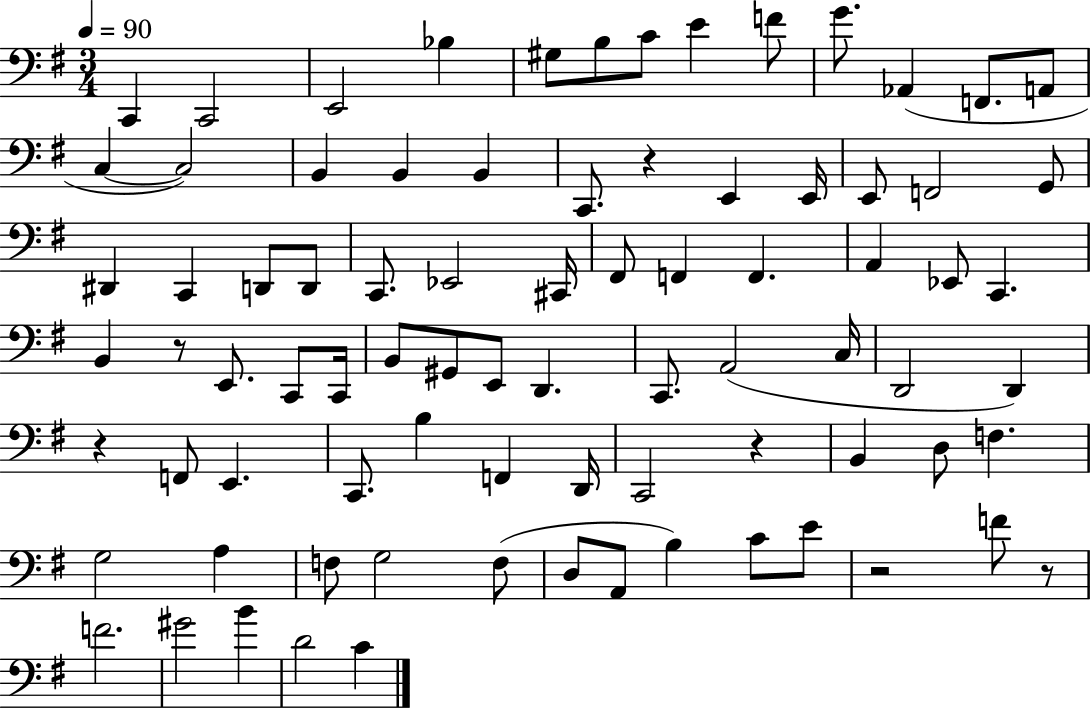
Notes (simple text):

C2/q C2/h E2/h Bb3/q G#3/e B3/e C4/e E4/q F4/e G4/e. Ab2/q F2/e. A2/e C3/q C3/h B2/q B2/q B2/q C2/e. R/q E2/q E2/s E2/e F2/h G2/e D#2/q C2/q D2/e D2/e C2/e. Eb2/h C#2/s F#2/e F2/q F2/q. A2/q Eb2/e C2/q. B2/q R/e E2/e. C2/e C2/s B2/e G#2/e E2/e D2/q. C2/e. A2/h C3/s D2/h D2/q R/q F2/e E2/q. C2/e. B3/q F2/q D2/s C2/h R/q B2/q D3/e F3/q. G3/h A3/q F3/e G3/h F3/e D3/e A2/e B3/q C4/e E4/e R/h F4/e R/e F4/h. G#4/h B4/q D4/h C4/q